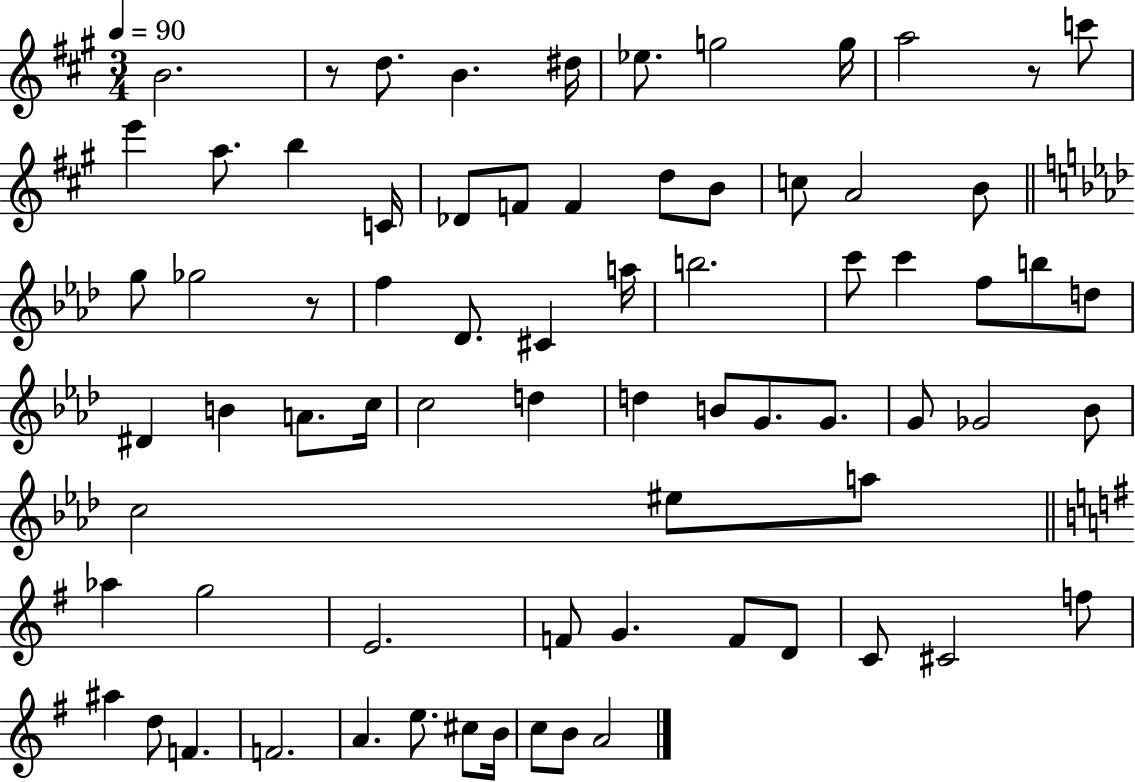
{
  \clef treble
  \numericTimeSignature
  \time 3/4
  \key a \major
  \tempo 4 = 90
  b'2. | r8 d''8. b'4. dis''16 | ees''8. g''2 g''16 | a''2 r8 c'''8 | \break e'''4 a''8. b''4 c'16 | des'8 f'8 f'4 d''8 b'8 | c''8 a'2 b'8 | \bar "||" \break \key f \minor g''8 ges''2 r8 | f''4 des'8. cis'4 a''16 | b''2. | c'''8 c'''4 f''8 b''8 d''8 | \break dis'4 b'4 a'8. c''16 | c''2 d''4 | d''4 b'8 g'8. g'8. | g'8 ges'2 bes'8 | \break c''2 eis''8 a''8 | \bar "||" \break \key g \major aes''4 g''2 | e'2. | f'8 g'4. f'8 d'8 | c'8 cis'2 f''8 | \break ais''4 d''8 f'4. | f'2. | a'4. e''8. cis''8 b'16 | c''8 b'8 a'2 | \break \bar "|."
}